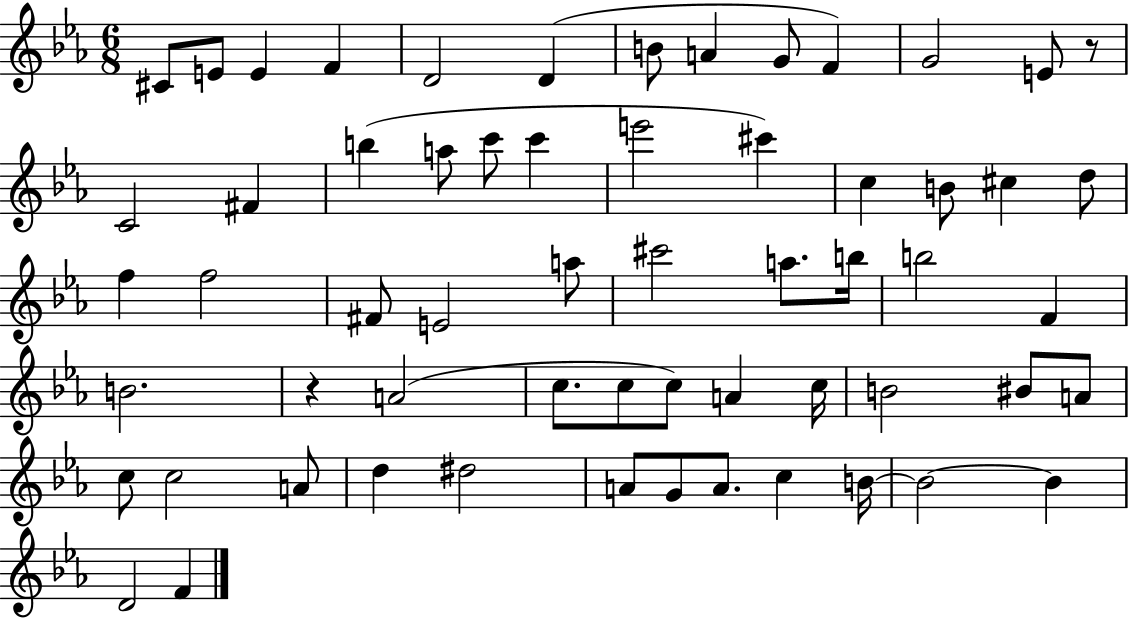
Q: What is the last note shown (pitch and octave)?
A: F4